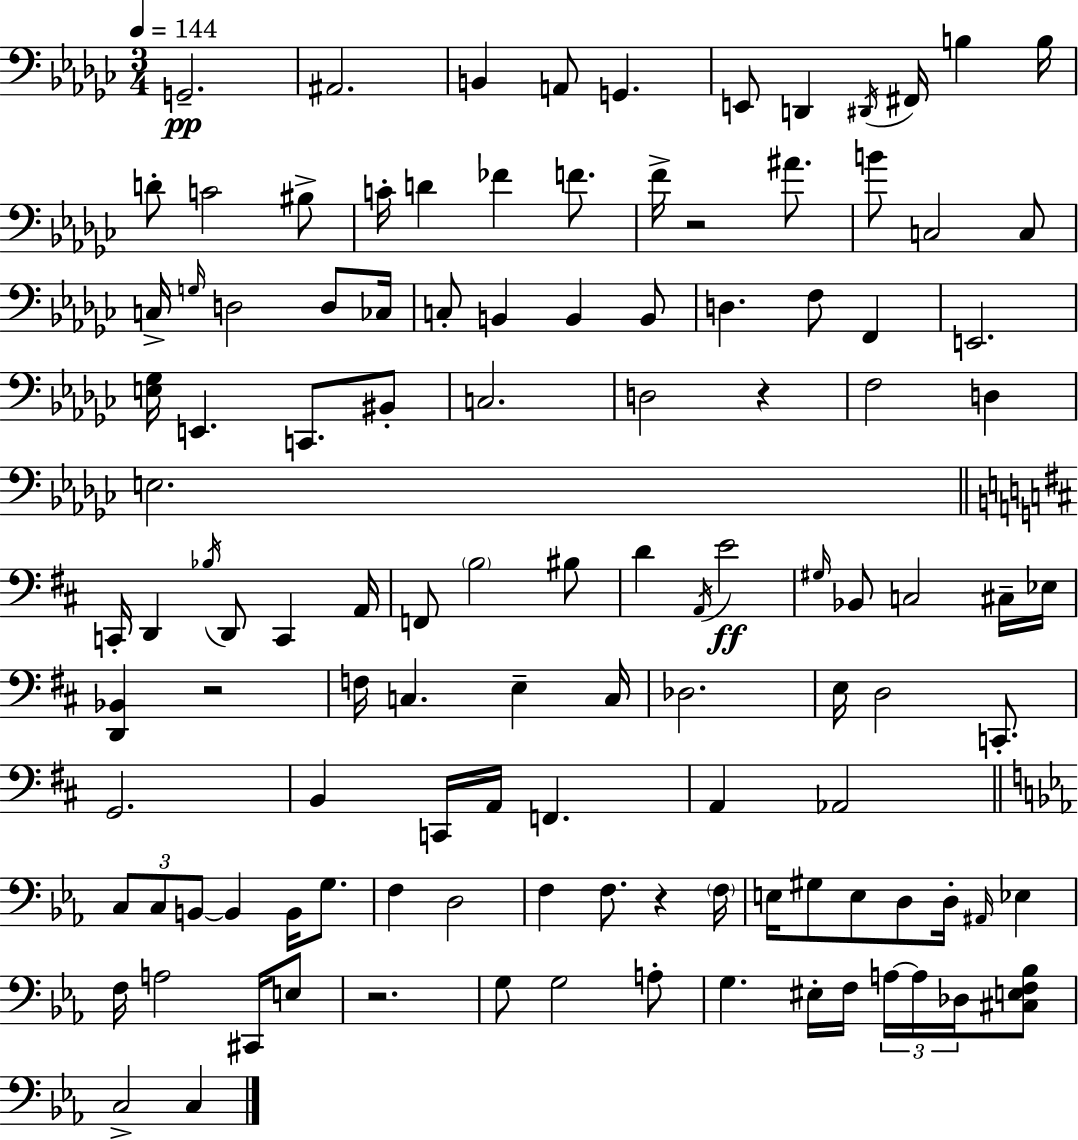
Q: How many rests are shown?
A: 5